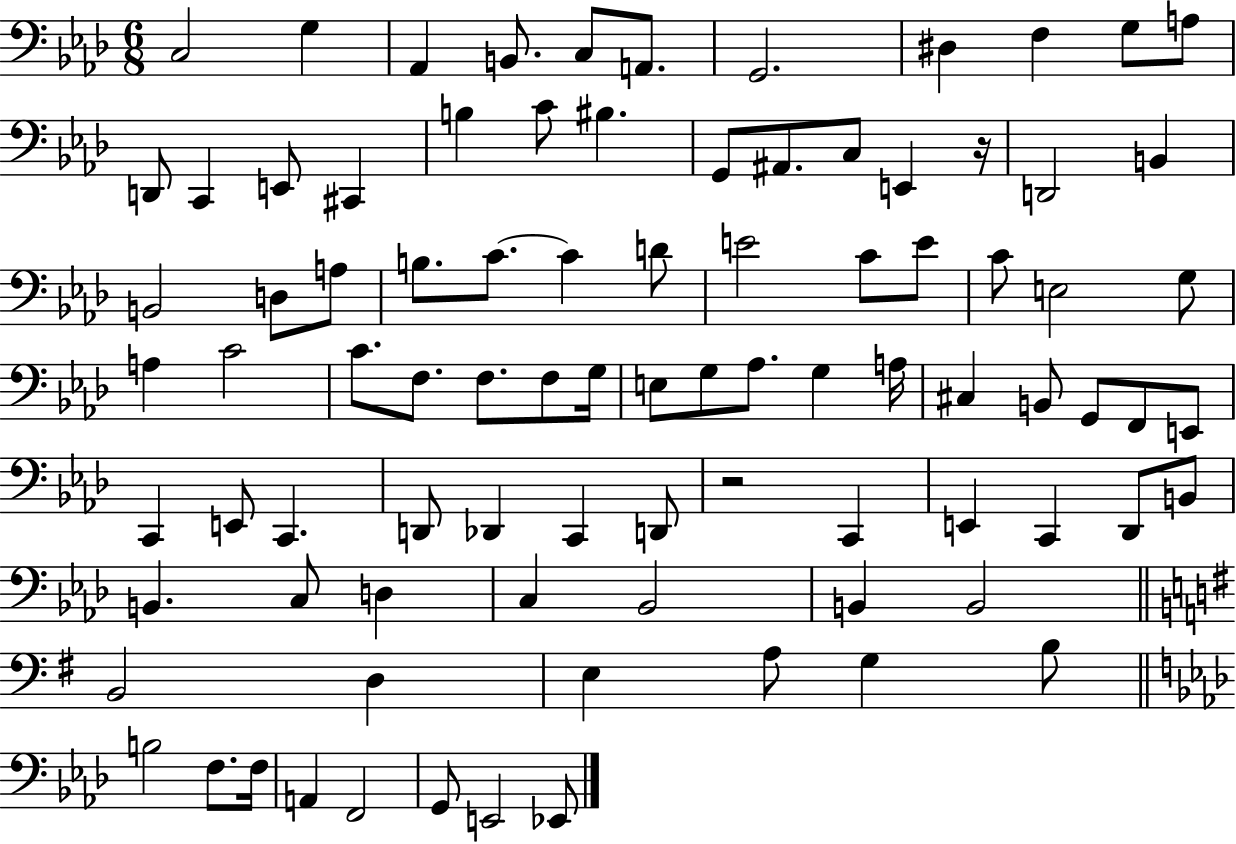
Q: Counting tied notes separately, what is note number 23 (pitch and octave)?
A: D2